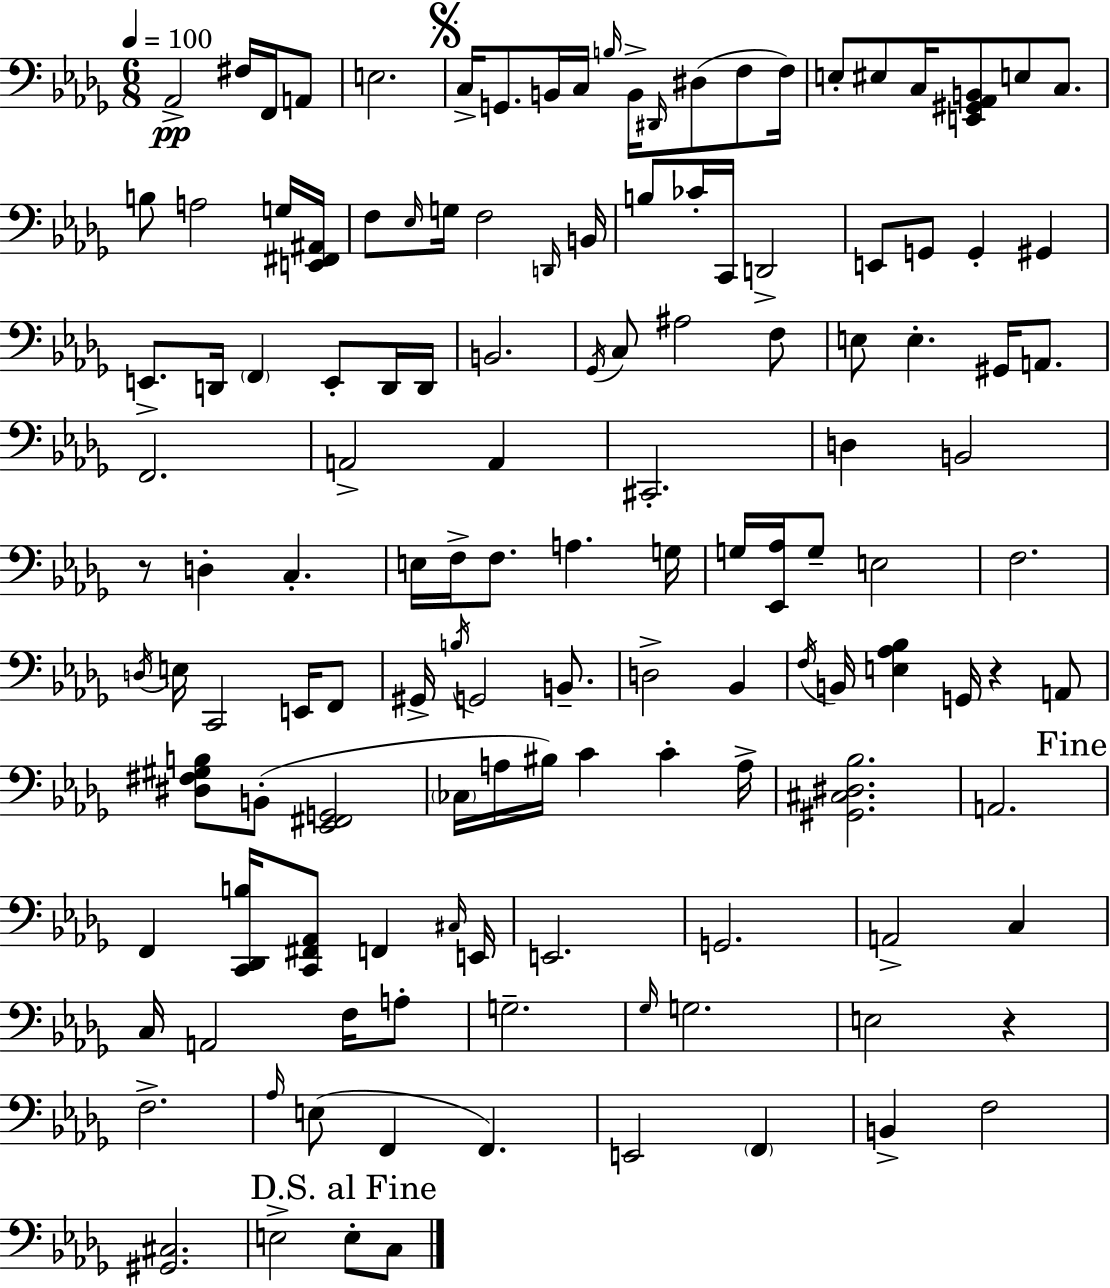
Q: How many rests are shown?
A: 3